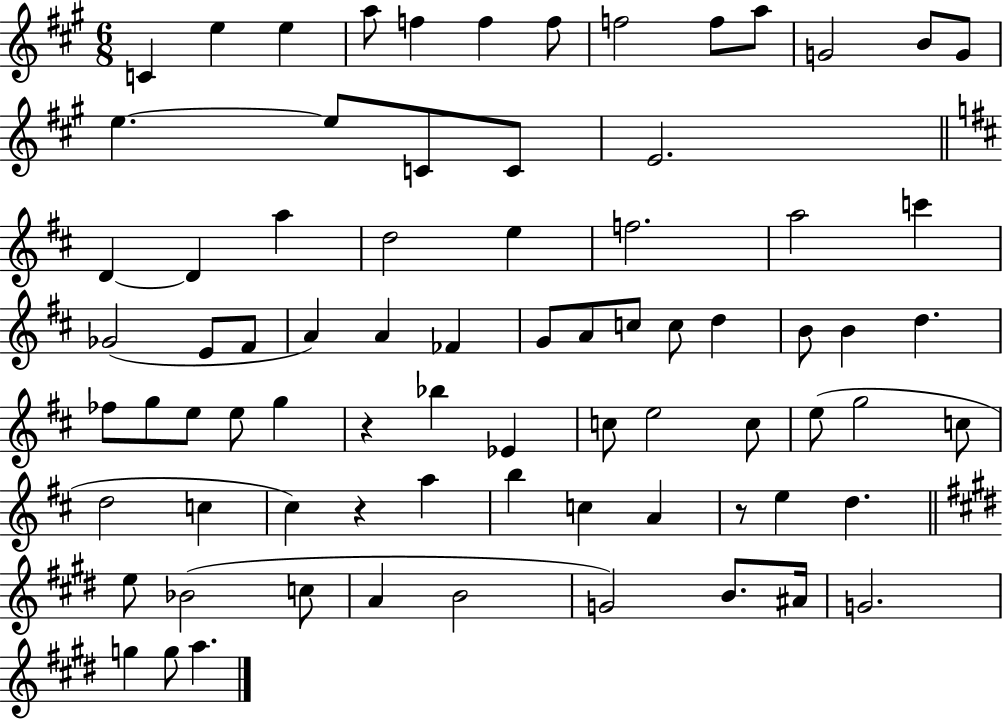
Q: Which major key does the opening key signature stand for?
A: A major